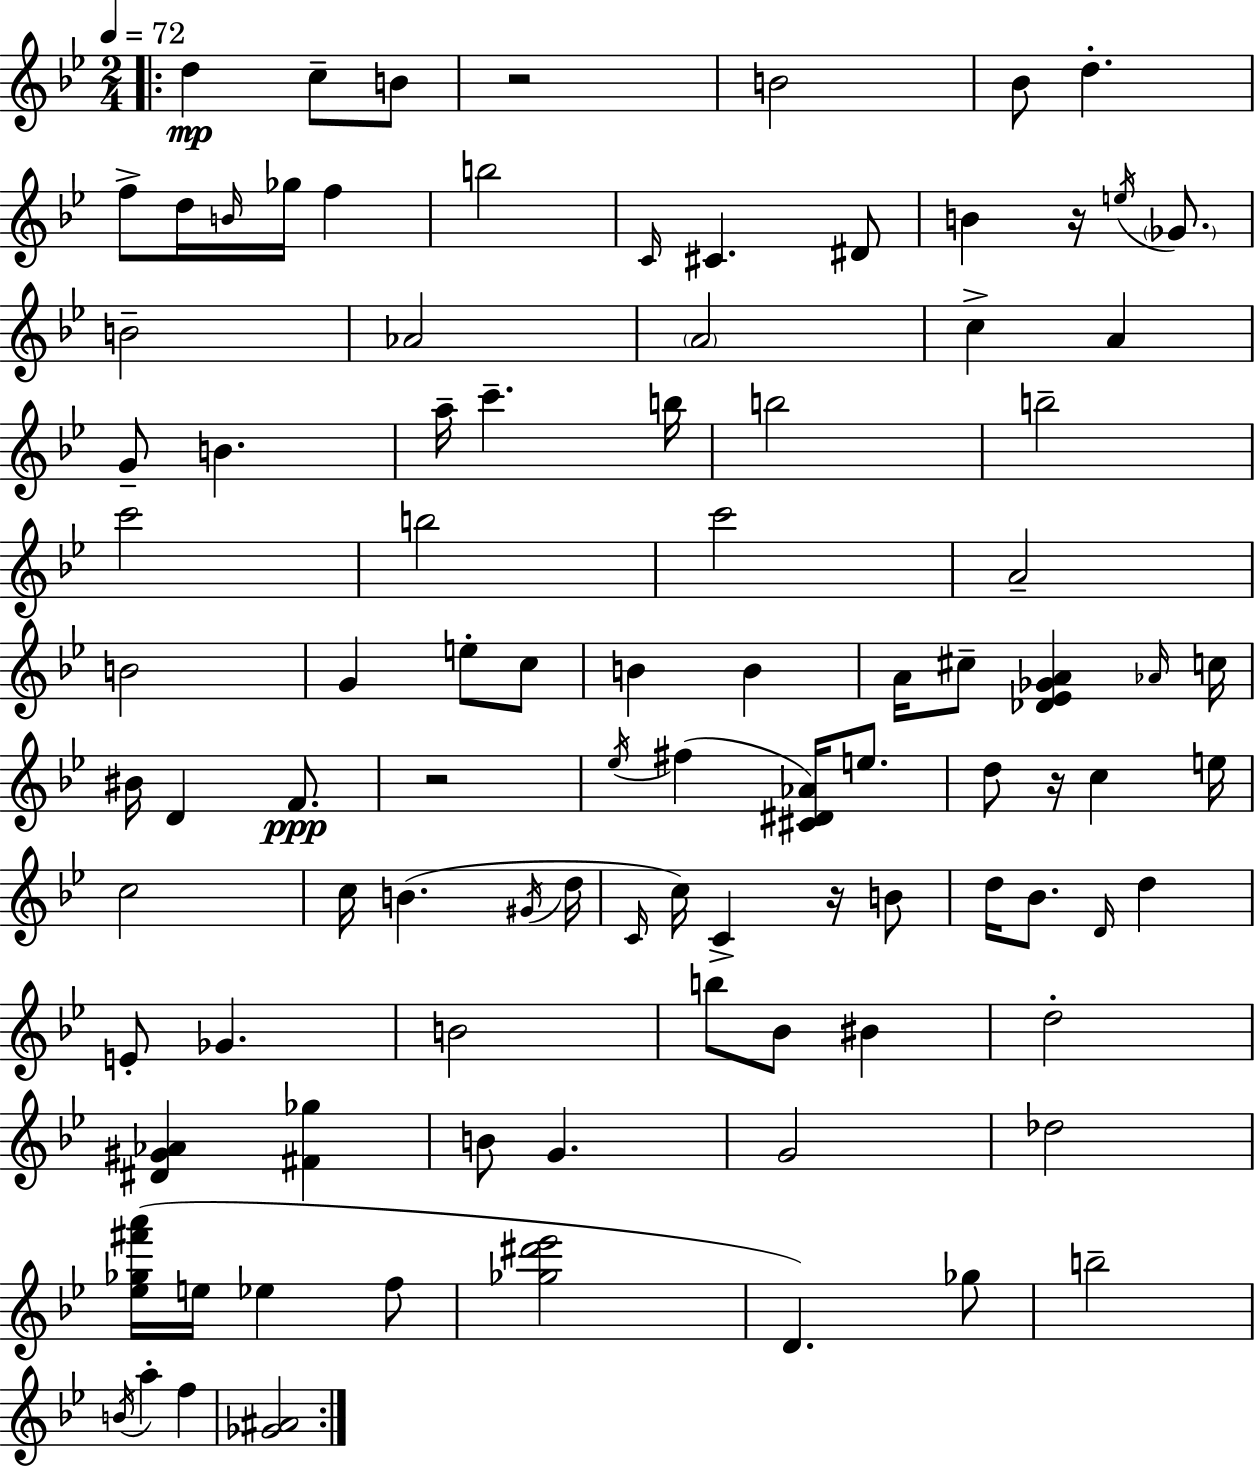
D5/q C5/e B4/e R/h B4/h Bb4/e D5/q. F5/e D5/s {B4/s} Gb5/s F5/q B5/h {C4/s} C#4/q. D#4/e B4/q R/s {E5/s} Gb4/e. B4/h Ab4/h A4/h C5/q A4/q G4/e B4/q. A5/s C6/q. B5/s B5/h B5/h C6/h B5/h C6/h A4/h B4/h G4/q E5/e C5/e B4/q B4/q A4/s C#5/e [Db4,Eb4,Gb4,A4]/q {Ab4/s} C5/s B#4/s D4/q F4/e. R/h {Eb5/s} F#5/q [C#4,D#4,Ab4]/s E5/e. D5/e R/s C5/q E5/s C5/h C5/s B4/q. {G#4/s} D5/s {C4/s} C5/s C4/q R/s B4/e D5/s Bb4/e. {D4/s} D5/q E4/e Gb4/q. B4/h B5/e Bb4/e B#4/q D5/h [D#4,G#4,Ab4]/q [F#4,Gb5]/q B4/e G4/q. G4/h Db5/h [Eb5,Gb5,F#6,A6]/s E5/s Eb5/q F5/e [Gb5,D#6,Eb6]/h D4/q. Gb5/e B5/h {B4/s} A5/q F5/q [Gb4,A#4]/h